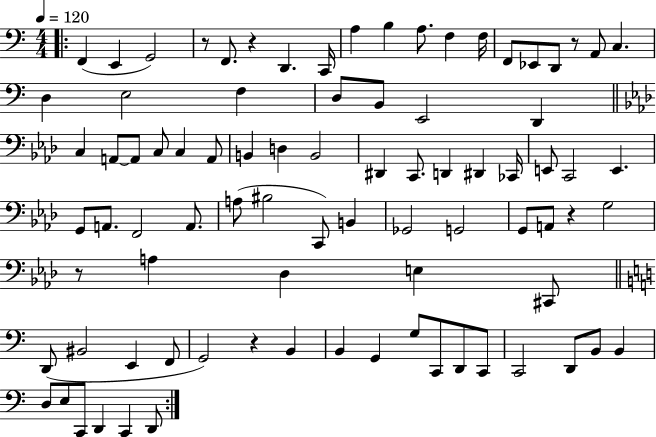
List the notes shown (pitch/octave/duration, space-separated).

F2/q E2/q G2/h R/e F2/e. R/q D2/q. C2/s A3/q B3/q A3/e. F3/q F3/s F2/e Eb2/e D2/e R/e A2/e C3/q. D3/q E3/h F3/q D3/e B2/e E2/h D2/q C3/q A2/e A2/e C3/e C3/q A2/e B2/q D3/q B2/h D#2/q C2/e. D2/q D#2/q Cb2/s E2/e C2/h E2/q. G2/e A2/e. F2/h A2/e. A3/e B#3/h C2/e B2/q Gb2/h G2/h G2/e A2/e R/q G3/h R/e A3/q Db3/q E3/q C#2/e D2/e B#2/h E2/q F2/e G2/h R/q B2/q B2/q G2/q G3/e C2/e D2/e C2/e C2/h D2/e B2/e B2/q D3/e E3/e C2/e D2/q C2/q D2/e